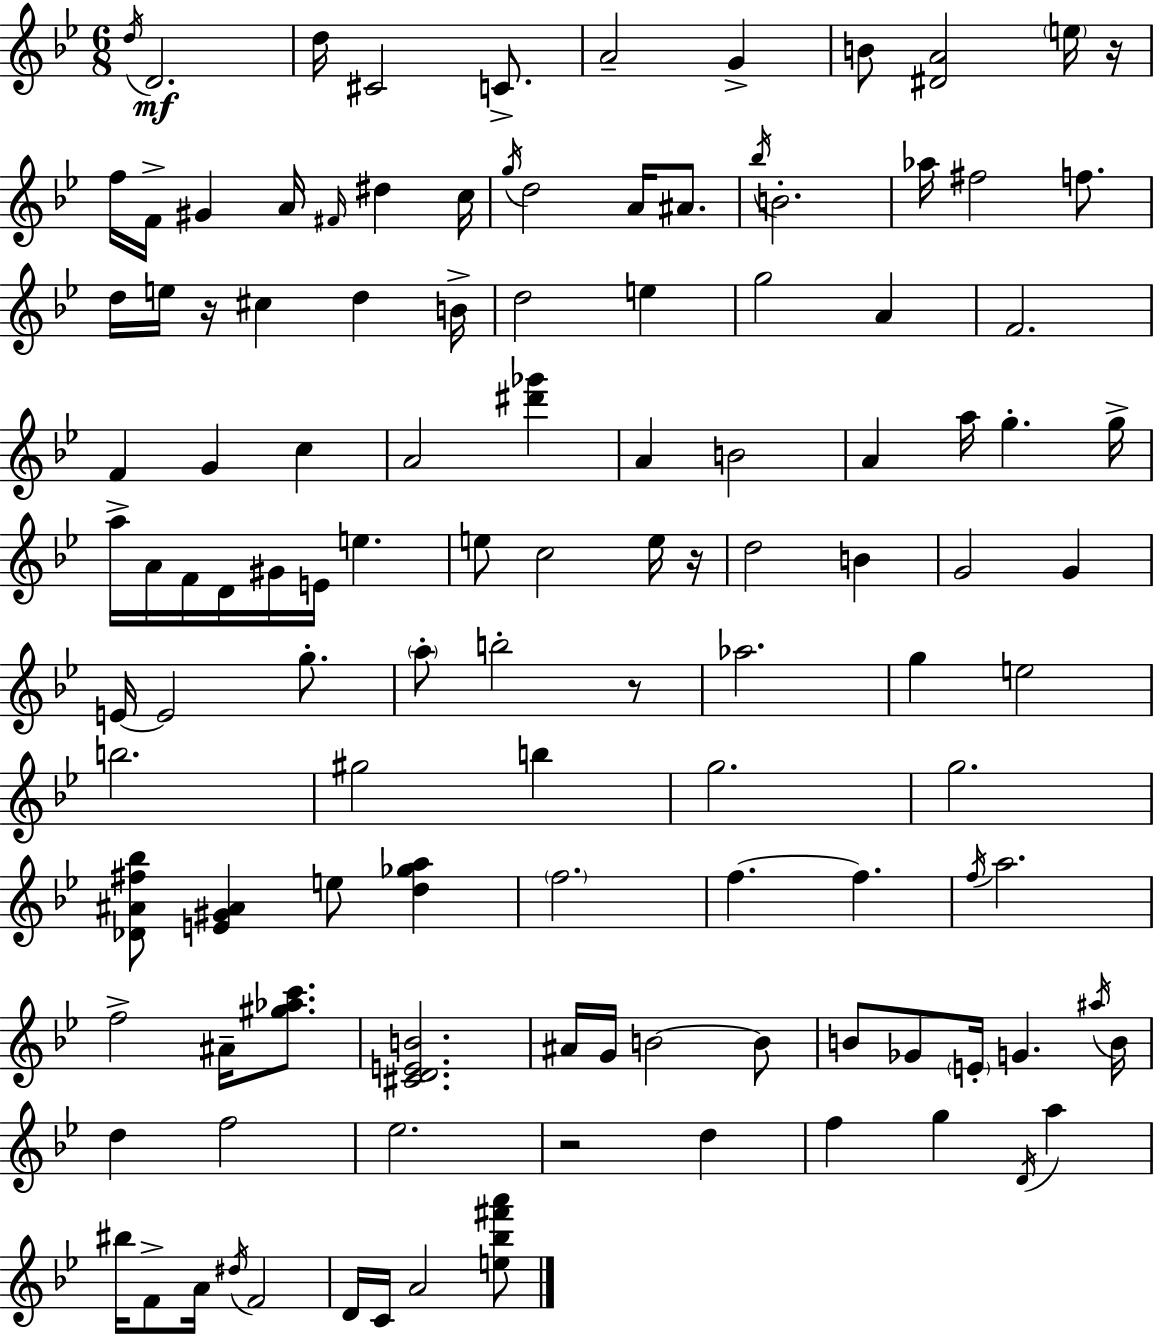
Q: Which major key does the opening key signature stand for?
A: Bb major